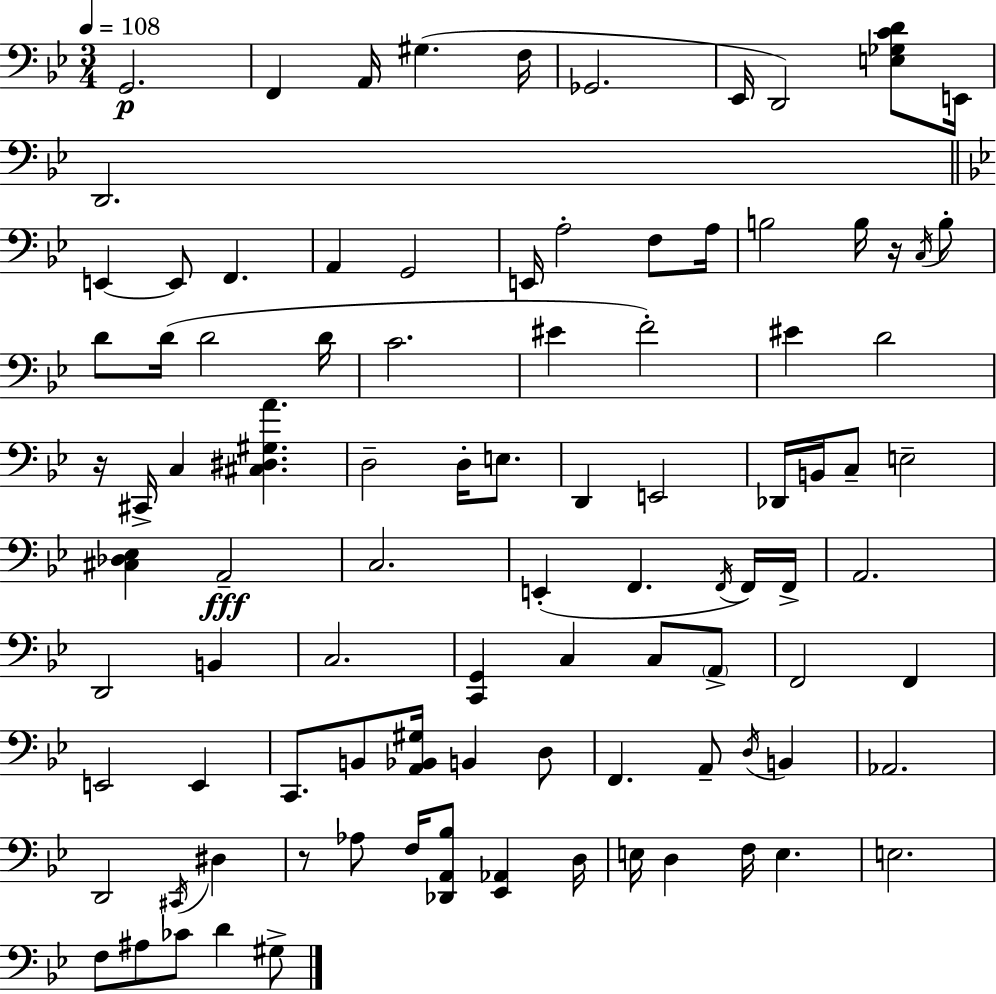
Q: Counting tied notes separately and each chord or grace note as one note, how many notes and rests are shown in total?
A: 96